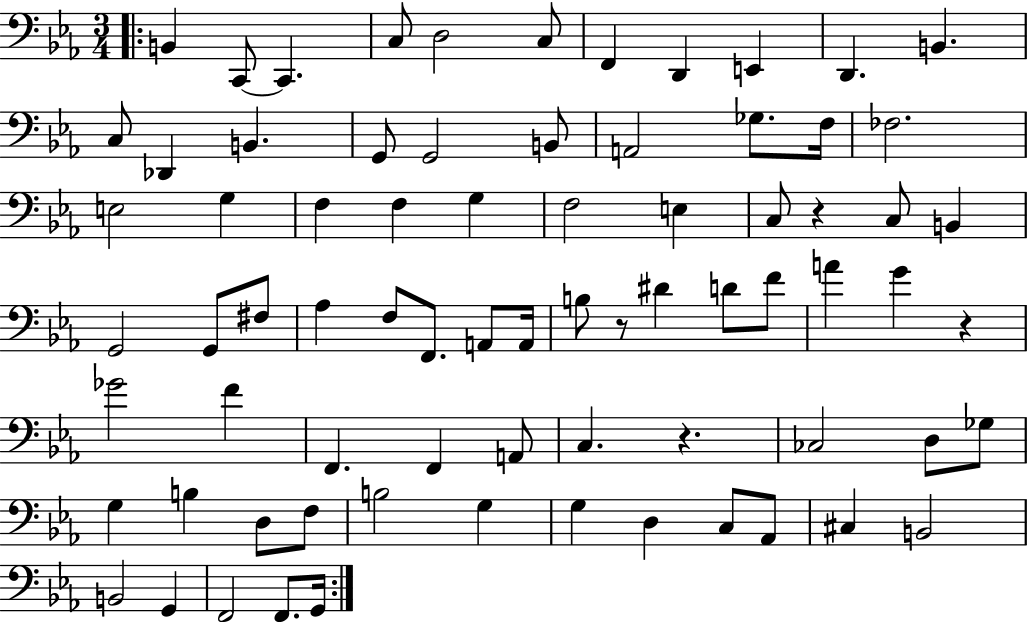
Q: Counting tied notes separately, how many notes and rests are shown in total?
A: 75